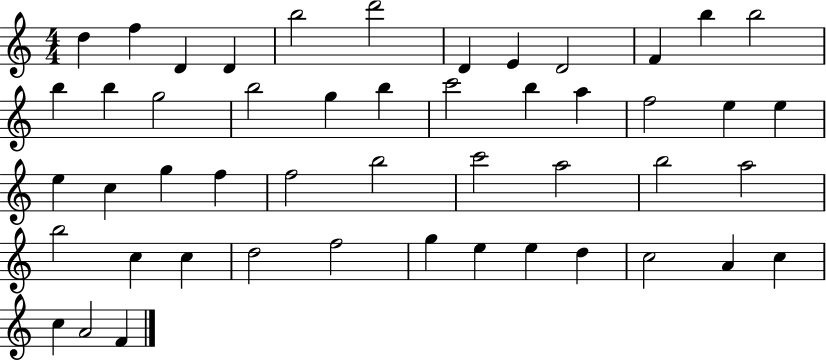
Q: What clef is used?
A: treble